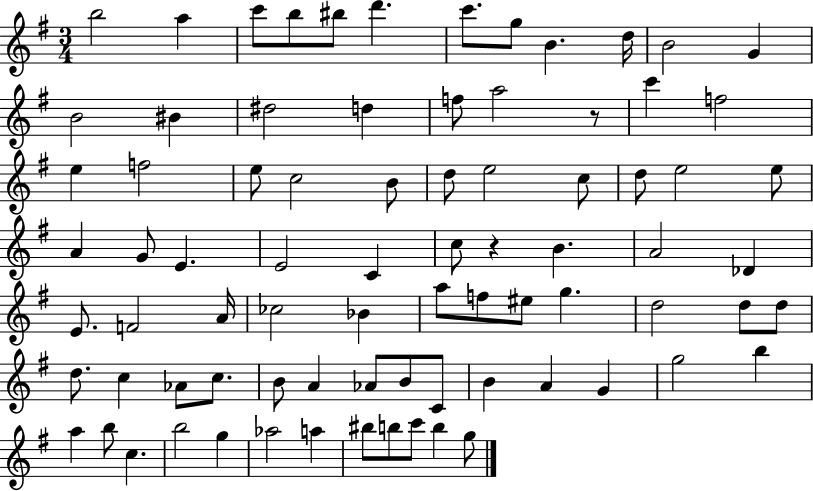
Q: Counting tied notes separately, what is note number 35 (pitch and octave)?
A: E4